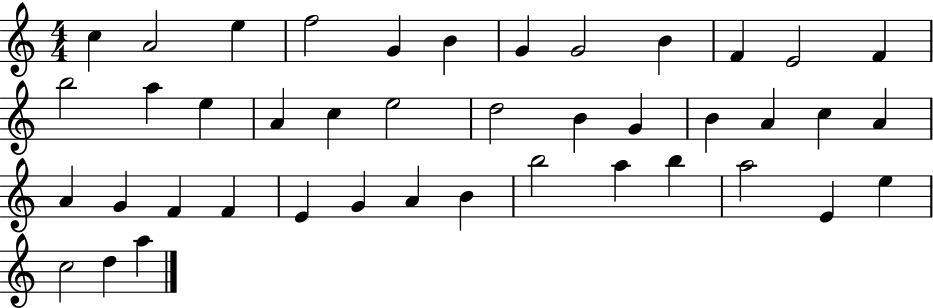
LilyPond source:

{
  \clef treble
  \numericTimeSignature
  \time 4/4
  \key c \major
  c''4 a'2 e''4 | f''2 g'4 b'4 | g'4 g'2 b'4 | f'4 e'2 f'4 | \break b''2 a''4 e''4 | a'4 c''4 e''2 | d''2 b'4 g'4 | b'4 a'4 c''4 a'4 | \break a'4 g'4 f'4 f'4 | e'4 g'4 a'4 b'4 | b''2 a''4 b''4 | a''2 e'4 e''4 | \break c''2 d''4 a''4 | \bar "|."
}